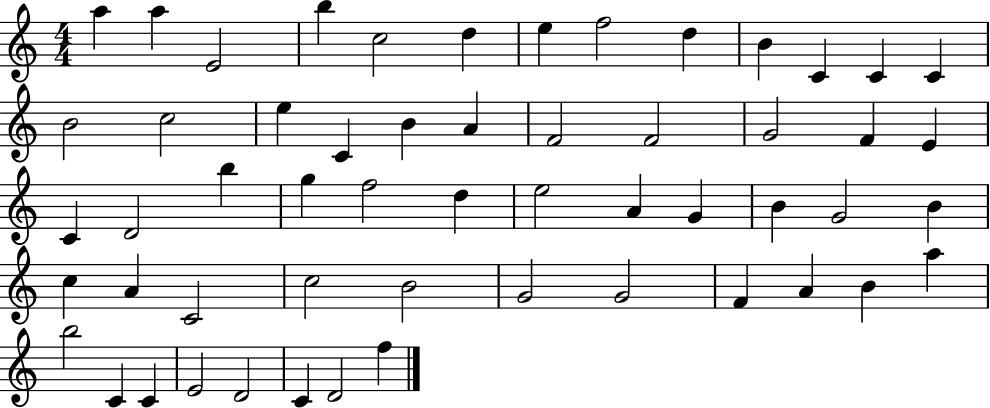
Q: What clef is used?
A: treble